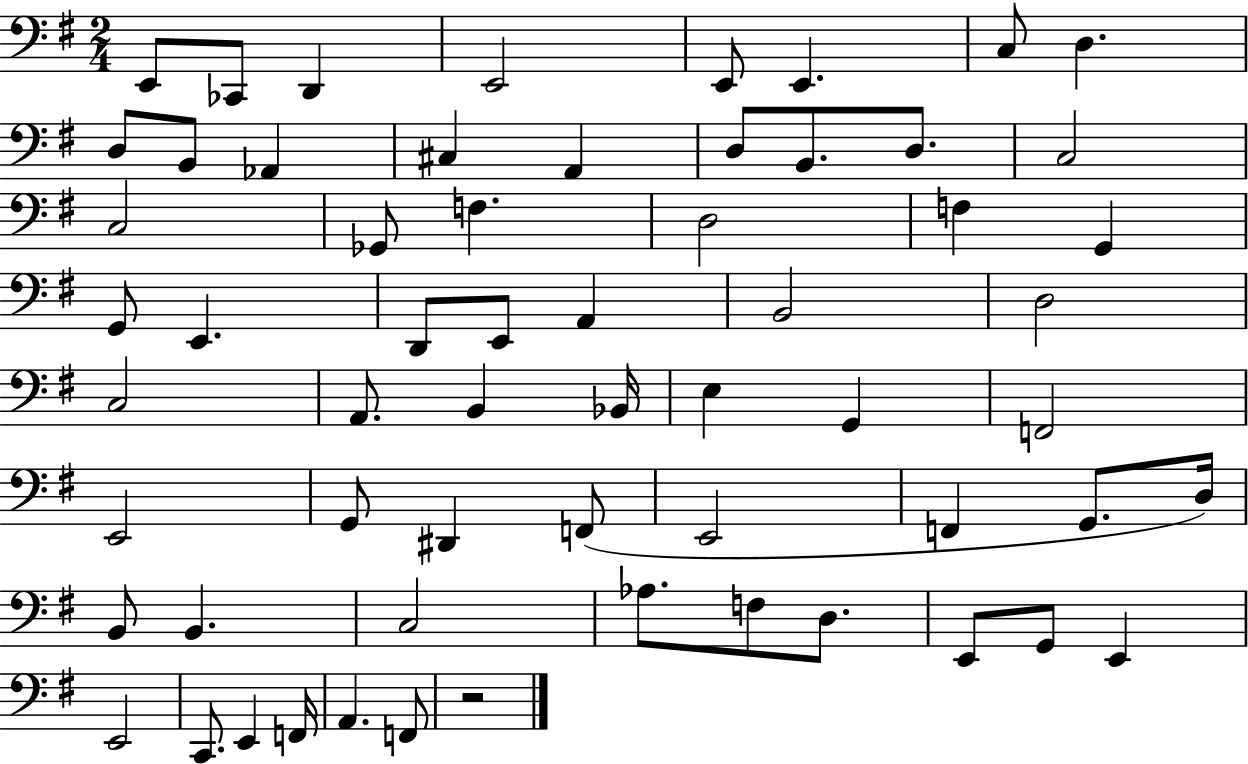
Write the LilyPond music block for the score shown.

{
  \clef bass
  \numericTimeSignature
  \time 2/4
  \key g \major
  e,8 ces,8 d,4 | e,2 | e,8 e,4. | c8 d4. | \break d8 b,8 aes,4 | cis4 a,4 | d8 b,8. d8. | c2 | \break c2 | ges,8 f4. | d2 | f4 g,4 | \break g,8 e,4. | d,8 e,8 a,4 | b,2 | d2 | \break c2 | a,8. b,4 bes,16 | e4 g,4 | f,2 | \break e,2 | g,8 dis,4 f,8( | e,2 | f,4 g,8. d16) | \break b,8 b,4. | c2 | aes8. f8 d8. | e,8 g,8 e,4 | \break e,2 | c,8. e,4 f,16 | a,4. f,8 | r2 | \break \bar "|."
}